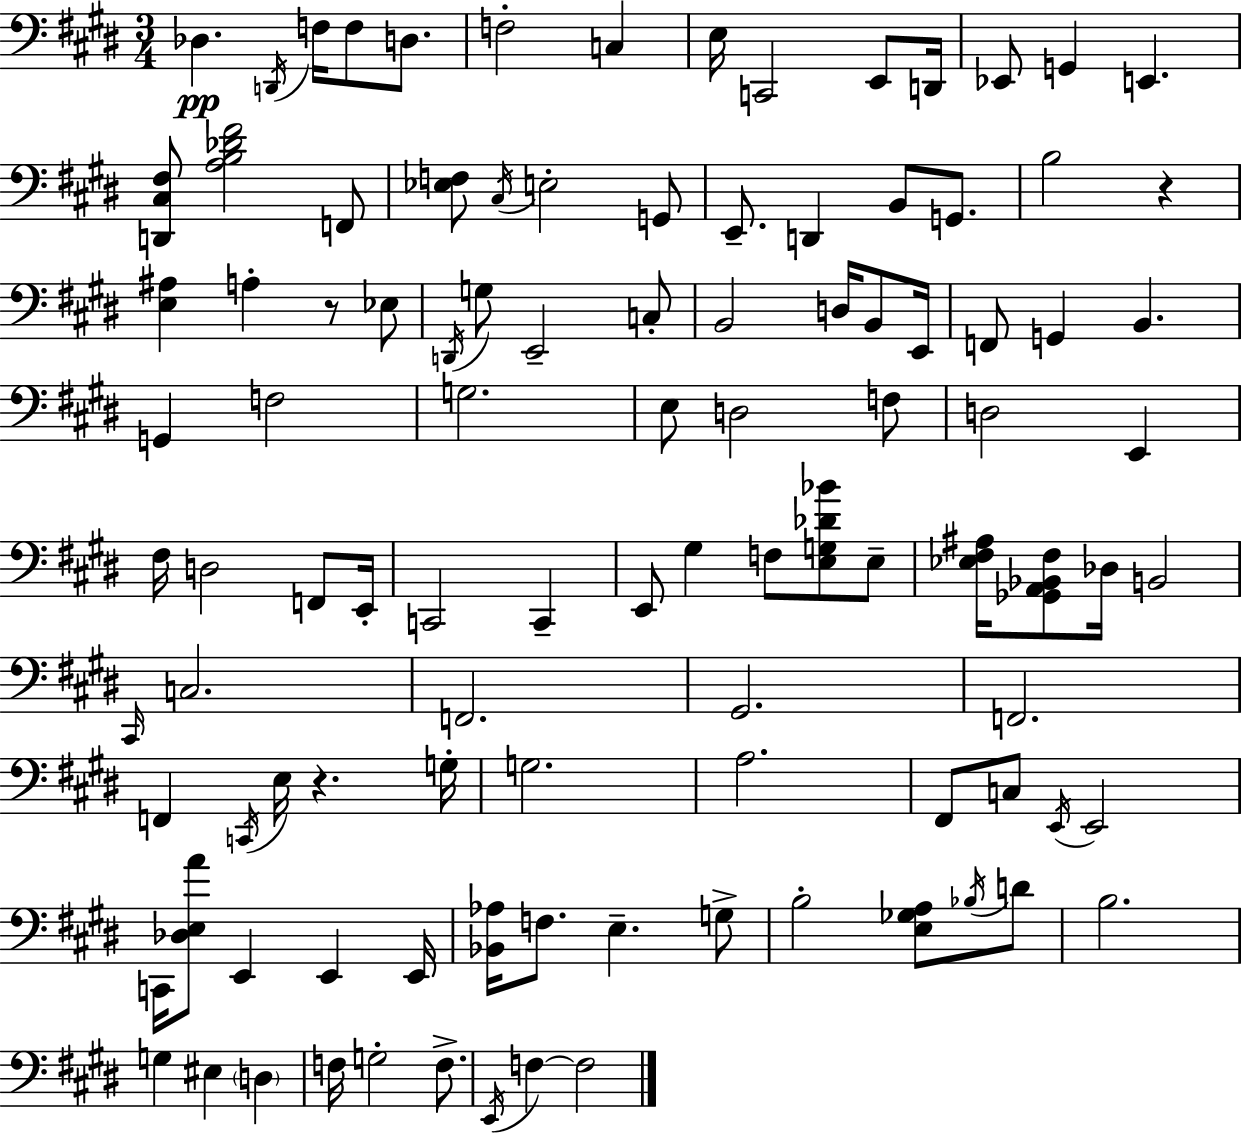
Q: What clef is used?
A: bass